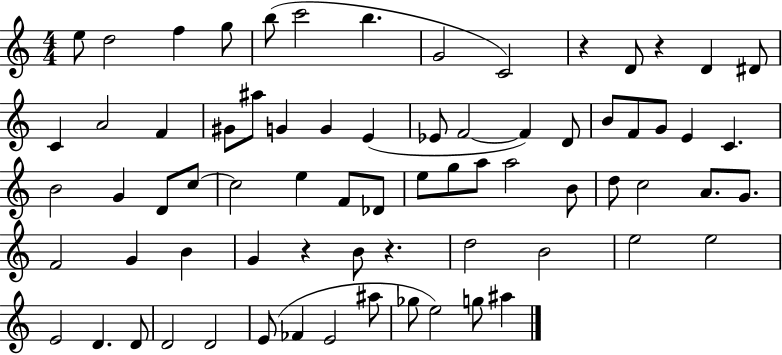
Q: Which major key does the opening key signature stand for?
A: C major